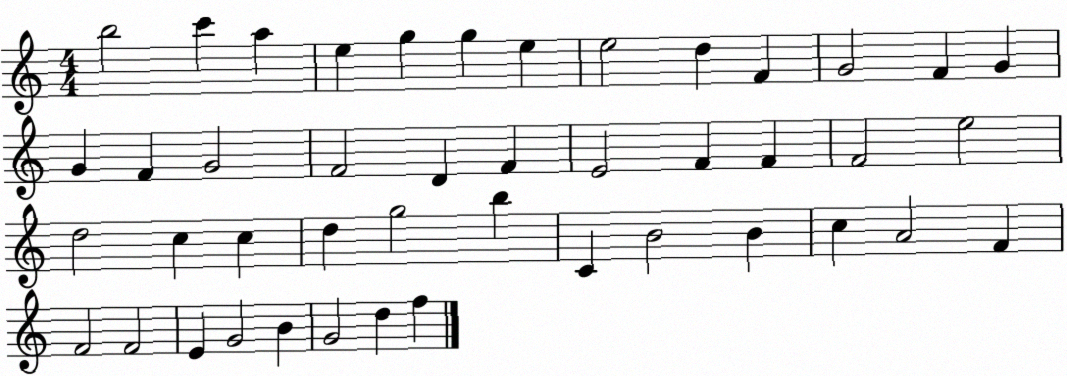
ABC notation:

X:1
T:
M:4/4
L:1/8
K:C
b4 c'2 a2 | e2 g2 g2 e2 | e4 d2 F2 | G4 F2 G2 |
G2 F2 G4 | F4 D2 F2 | E4 F2 F2 | F4 e4 |
d4 c2 c2 | d2 g4 b2 | C2 B4 B2 | c2 A4 F2 |
F4 F4 | E2 G4 B2 | G4 d2 f2 |]